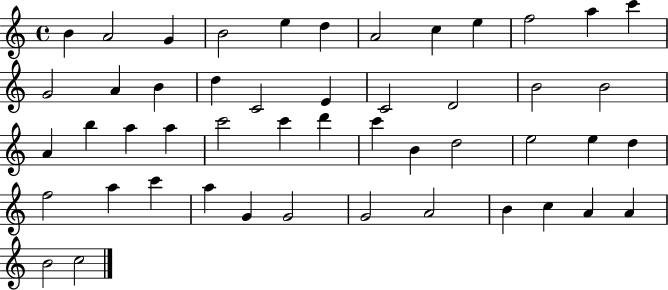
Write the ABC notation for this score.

X:1
T:
M:C
L:1/8
K:C
B2 A4 G2 | B4 e2 d2 | A4 c2 e2 | f4 a2 c'2 |
G4 A2 B2 | d2 C4 E2 | C4 D4 | B4 B4 |
A2 b2 a2 a2 | c'4 c'2 d'2 | c'2 B2 d4 | e4 e2 d2 |
f4 a2 c'2 | a2 G2 G4 | G4 A4 | B2 c2 A2 A2 |
B4 c4 |]